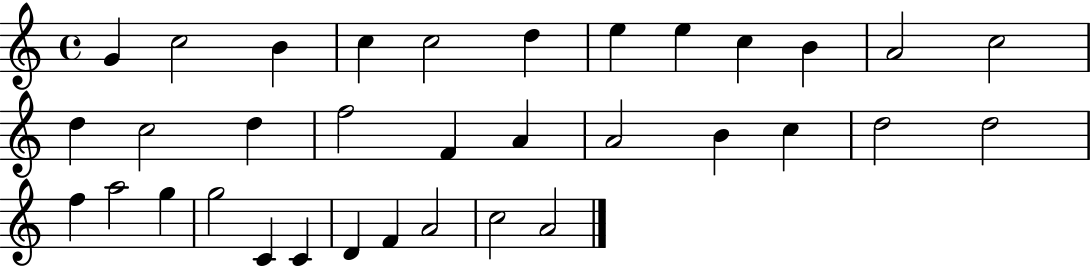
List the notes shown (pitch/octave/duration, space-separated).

G4/q C5/h B4/q C5/q C5/h D5/q E5/q E5/q C5/q B4/q A4/h C5/h D5/q C5/h D5/q F5/h F4/q A4/q A4/h B4/q C5/q D5/h D5/h F5/q A5/h G5/q G5/h C4/q C4/q D4/q F4/q A4/h C5/h A4/h